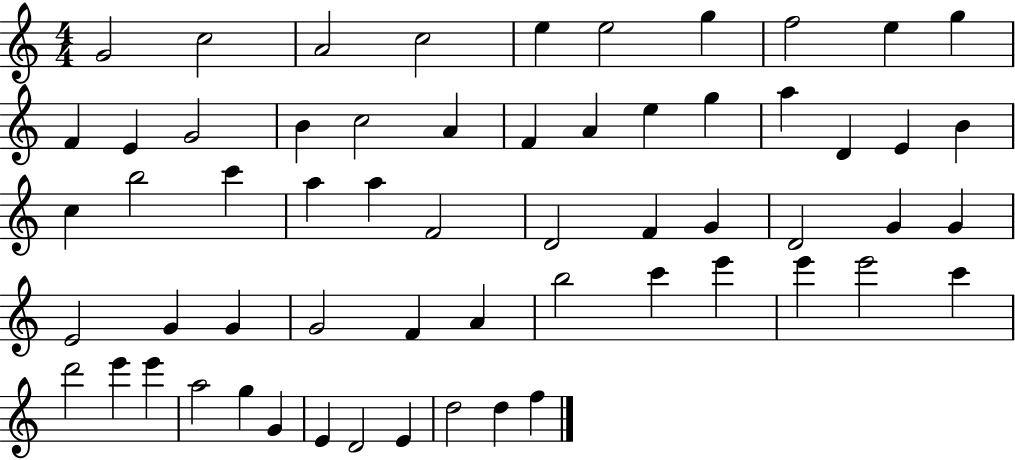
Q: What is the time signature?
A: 4/4